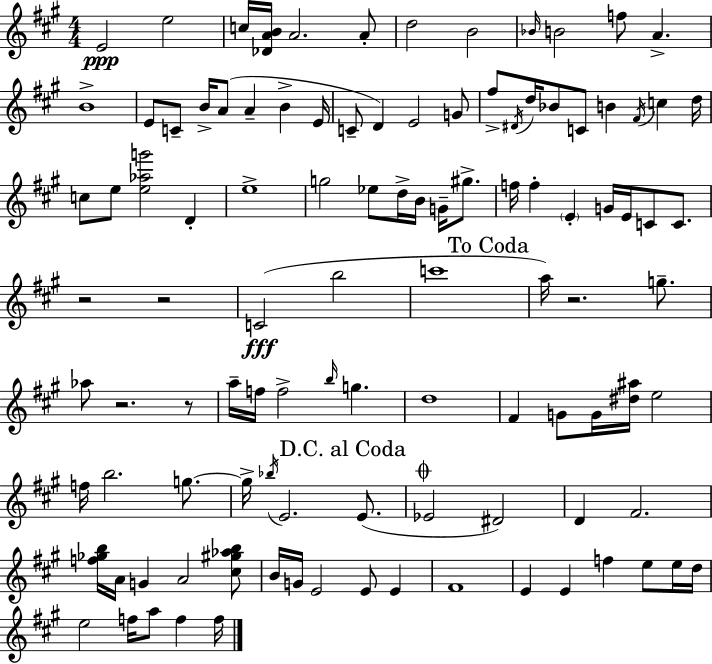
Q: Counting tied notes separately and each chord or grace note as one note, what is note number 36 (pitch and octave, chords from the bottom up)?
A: [E5,Ab5,G6]